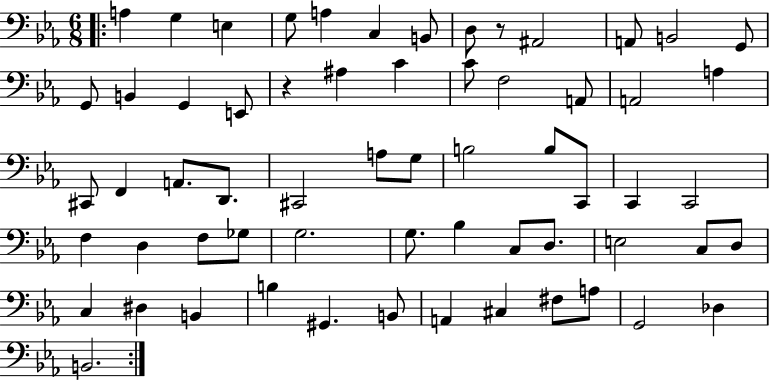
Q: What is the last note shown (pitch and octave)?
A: B2